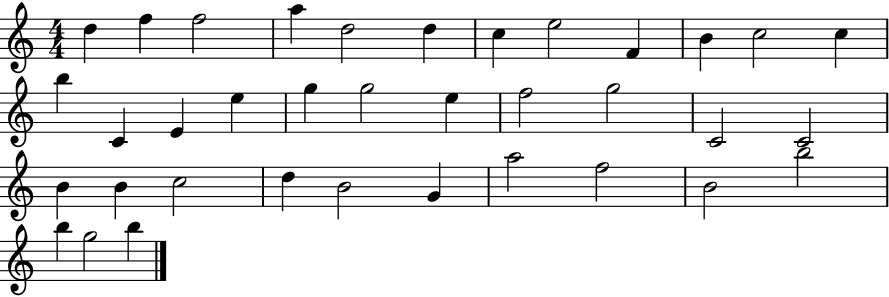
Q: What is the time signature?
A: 4/4